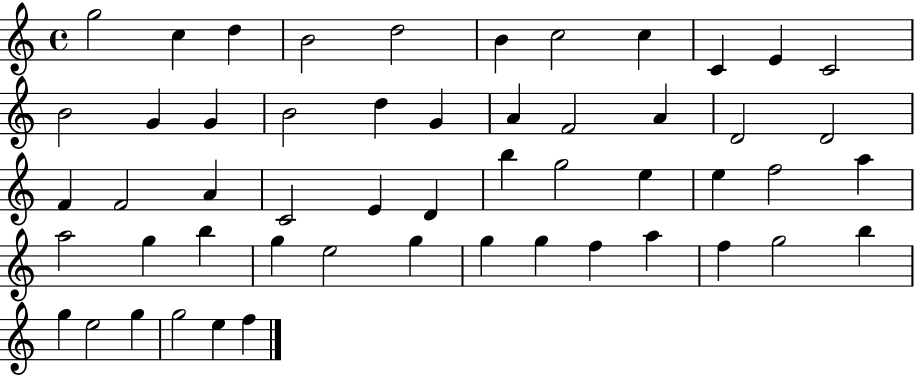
{
  \clef treble
  \time 4/4
  \defaultTimeSignature
  \key c \major
  g''2 c''4 d''4 | b'2 d''2 | b'4 c''2 c''4 | c'4 e'4 c'2 | \break b'2 g'4 g'4 | b'2 d''4 g'4 | a'4 f'2 a'4 | d'2 d'2 | \break f'4 f'2 a'4 | c'2 e'4 d'4 | b''4 g''2 e''4 | e''4 f''2 a''4 | \break a''2 g''4 b''4 | g''4 e''2 g''4 | g''4 g''4 f''4 a''4 | f''4 g''2 b''4 | \break g''4 e''2 g''4 | g''2 e''4 f''4 | \bar "|."
}